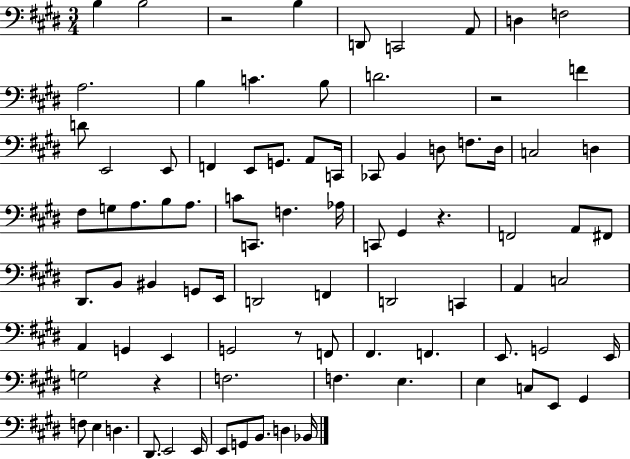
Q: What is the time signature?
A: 3/4